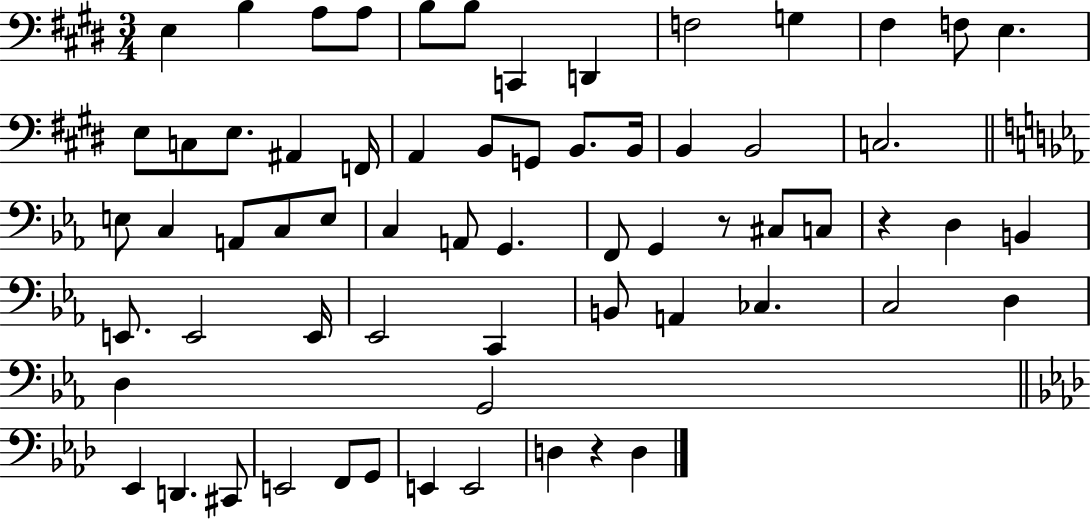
{
  \clef bass
  \numericTimeSignature
  \time 3/4
  \key e \major
  e4 b4 a8 a8 | b8 b8 c,4 d,4 | f2 g4 | fis4 f8 e4. | \break e8 c8 e8. ais,4 f,16 | a,4 b,8 g,8 b,8. b,16 | b,4 b,2 | c2. | \break \bar "||" \break \key c \minor e8 c4 a,8 c8 e8 | c4 a,8 g,4. | f,8 g,4 r8 cis8 c8 | r4 d4 b,4 | \break e,8. e,2 e,16 | ees,2 c,4 | b,8 a,4 ces4. | c2 d4 | \break d4 g,2 | \bar "||" \break \key f \minor ees,4 d,4. cis,8 | e,2 f,8 g,8 | e,4 e,2 | d4 r4 d4 | \break \bar "|."
}